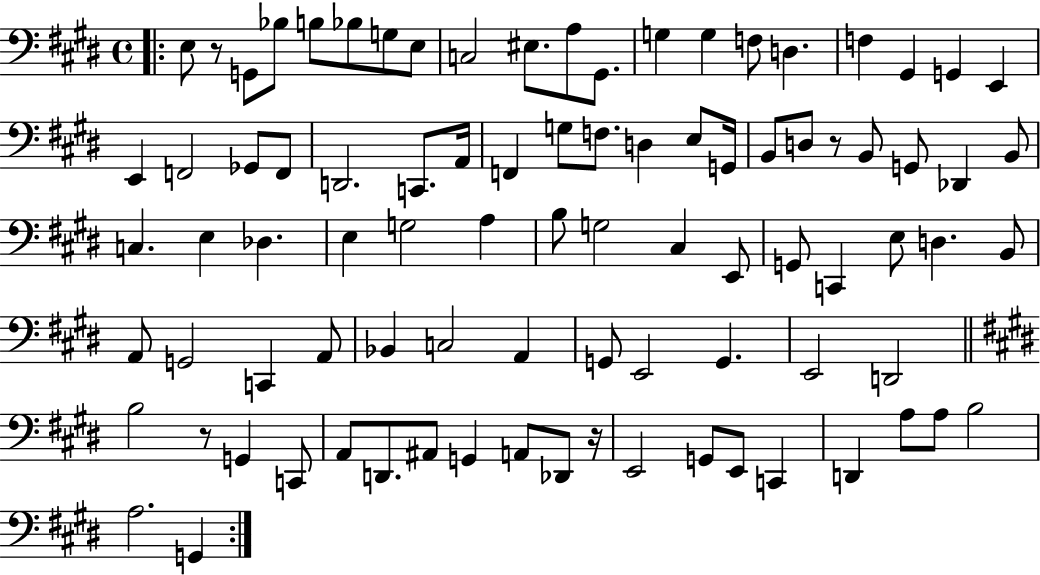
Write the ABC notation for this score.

X:1
T:
M:C
L:1/8
K:E clef=bass
|: E, z =G,, _B, =B, _B, =G, E, | =C,4 ^E,3/2 A, G,,3/2 | =G,2 =G,2 =F, =D,3 | =F,2 G,,2 =G,,2 E,,2 |
E,,2 =F,,4 _G,, =F,, | =D,,6 =C,,3/2 A,,/2 | =F,,2 =G, =F,3/2 =D,2 E, =G,,/2 | B,, =D, z B,, =G,, _D,,2 B,, |
=C,3 E,2 _D,3 | E,2 =G,4 A,2 | B, =G,4 C,2 E,, | =G,, =C,,2 E, =D,3 B,, |
A,, =G,,4 =C,,2 A,, | _B,,2 =C,4 A,,2 | =G,, E,,4 =G,,3 | E,,4 =D,,4 ||
K:E clef=bass
B,4 z =G,,2 =C,, | A,, =D,,3/2 ^A,, =G,,2 =A,, _D,, z/2 | E,,4 =G,, E,, =C,,2 | =D,,2 A, A, B,4 |
A,6 =G,,2 :|